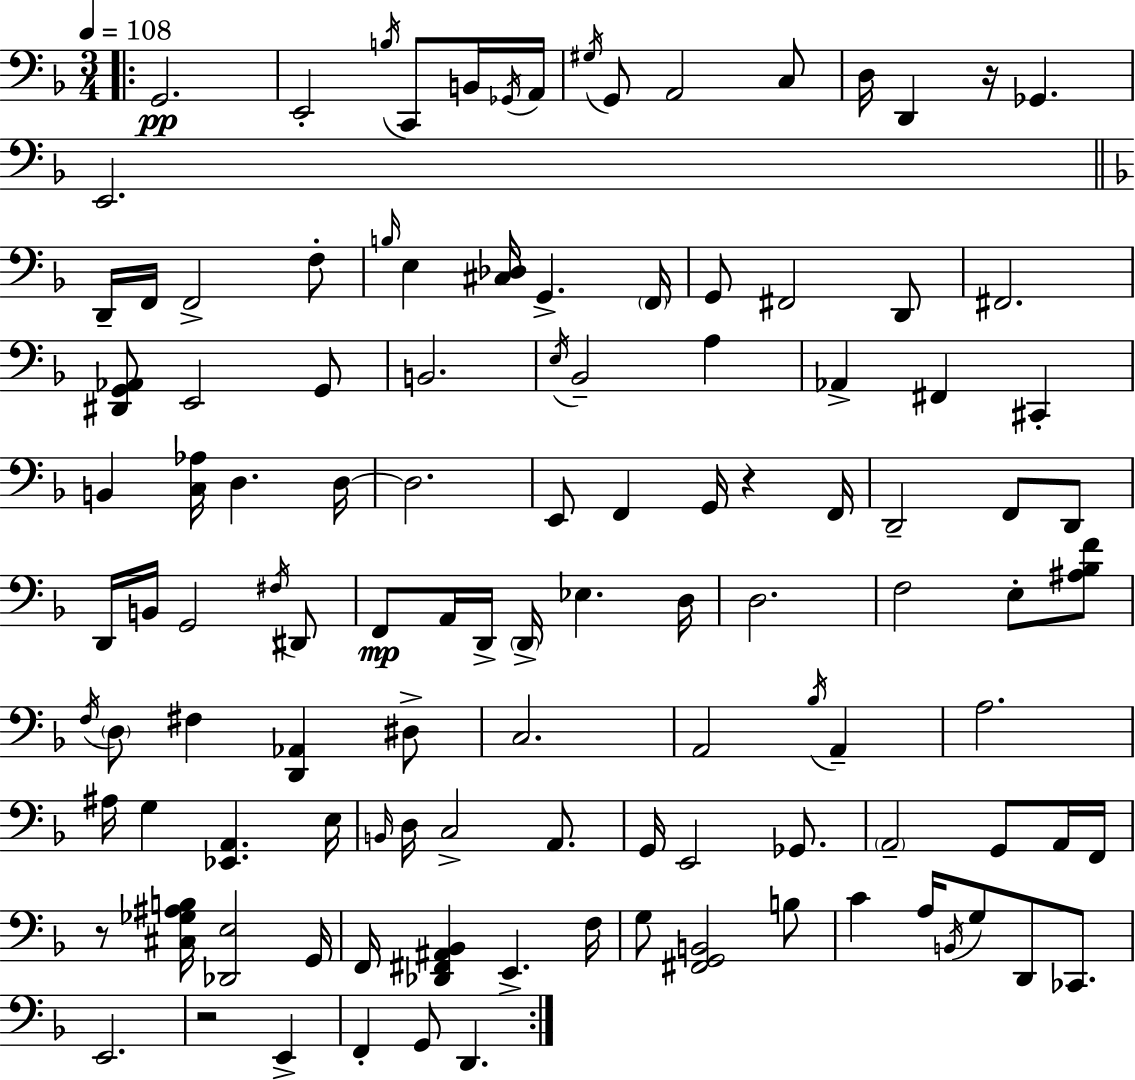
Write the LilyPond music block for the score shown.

{
  \clef bass
  \numericTimeSignature
  \time 3/4
  \key d \minor
  \tempo 4 = 108
  \repeat volta 2 { \bar ".|:" g,2.\pp | e,2-. \acciaccatura { b16 } c,8 b,16 \acciaccatura { ges,16 } a,16 | \acciaccatura { gis16 } g,8 a,2 c8 | d16 d,4 r16 ges,4. | \break e,2. | \bar "||" \break \key f \major d,16-- f,16 f,2-> f8-. | \grace { b16 } e4 <cis des>16 g,4.-> \parenthesize f,16 | g,8 fis,2 d,8 | fis,2. | \break <dis, g, aes,>8 e,2 g,8 | b,2. | \acciaccatura { e16 } bes,2-- a4 | aes,4-> fis,4 cis,4-. | \break b,4 <c aes>16 d4. d16~ | d2. | e,8 f,4 g,16 r4 f,16 | d,2-- f,8 d,8 | \break d,16 b,16 g,2 \acciaccatura { fis16 } dis,8 | f,8\mp a,16 d,16-> \parenthesize d,16-> ees4. d16 | d2. | f2 e8-. <ais bes f'>8 | \break \acciaccatura { f16 } \parenthesize d8 fis4 <d, aes,>4 dis8-> | c2. | a,2 \acciaccatura { bes16 } a,4-- | a2. | \break ais16 g4 <ees, a,>4. e16 | \grace { b,16 } d16 c2-> a,8. | g,16 e,2 ges,8. | \parenthesize a,2-- g,8 a,16 f,16 | \break r8 <cis ges ais b>16 <des, e>2 g,16 | f,16 <des, fis, ais, bes,>4 e,4.-> f16 | g8 <fis, g, b,>2 b8 | c'4 a16 \acciaccatura { b,16 } g8 d,8 ces,8. | \break e,2. | r2 e,4-> | f,4-. g,8 d,4. | }
}